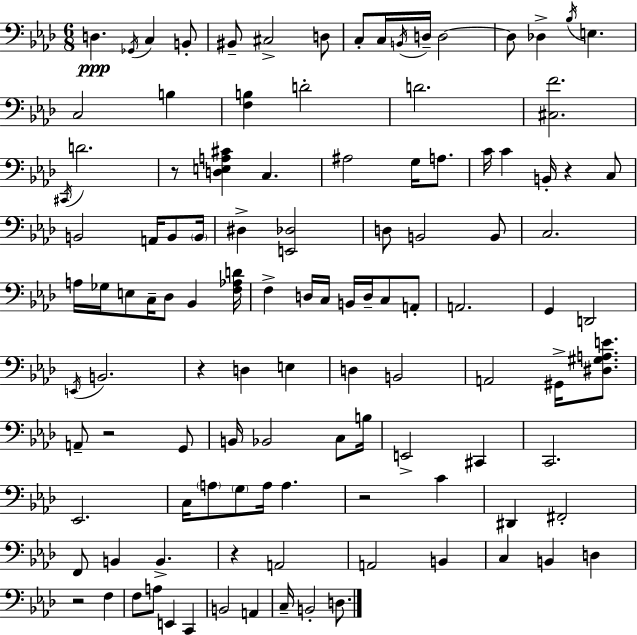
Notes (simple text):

D3/q. {Gb2/s} C3/q B2/e B#2/e C#3/h D3/e C3/e C3/s {B2/s} D3/s D3/h D3/e Db3/q {Bb3/s} E3/q. C3/h B3/q [F3,B3]/q D4/h D4/h. [C#3,F4]/h. {C#2/s} D4/h. R/e [D3,E3,A3,C#4]/q C3/q. A#3/h G3/s A3/e. C4/s C4/q B2/s R/q C3/e B2/h A2/s B2/e B2/s D#3/q [E2,Db3]/h D3/e B2/h B2/e C3/h. A3/s Gb3/s E3/e C3/s Db3/e Bb2/q [F3,Ab3,D4]/s F3/q D3/s C3/s B2/s D3/s C3/e A2/e A2/h. G2/q D2/h {E2/s} B2/h. R/q D3/q E3/q D3/q B2/h A2/h G#2/s [D#3,G#3,A3,E4]/e. A2/e R/h G2/e B2/s Bb2/h C3/e B3/s E2/h C#2/q C2/h. Eb2/h. C3/s A3/e G3/e A3/s A3/q. R/h C4/q D#2/q F#2/h F2/e B2/q B2/q. R/q A2/h A2/h B2/q C3/q B2/q D3/q R/h F3/q F3/e A3/e E2/q C2/q B2/h A2/q C3/s B2/h D3/e.